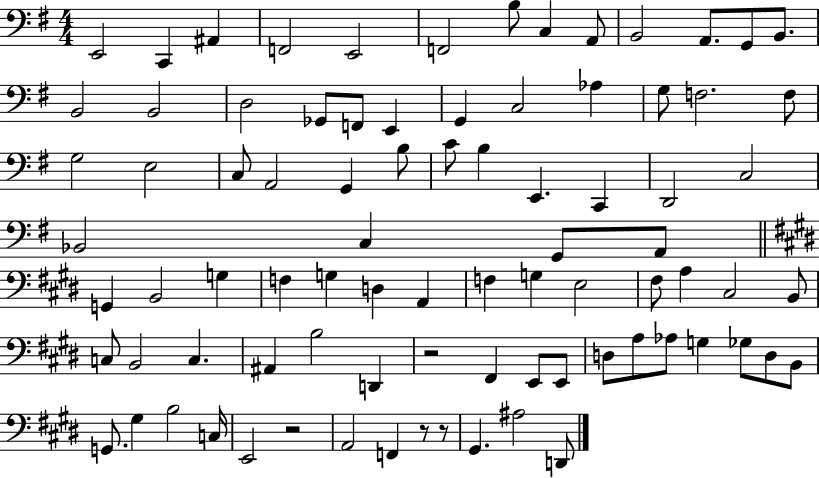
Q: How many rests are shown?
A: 4